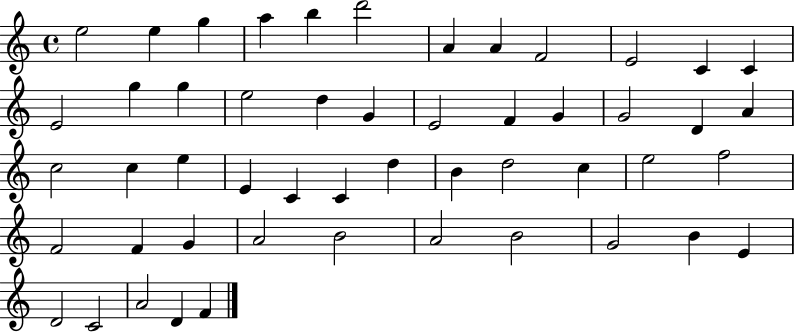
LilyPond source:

{
  \clef treble
  \time 4/4
  \defaultTimeSignature
  \key c \major
  e''2 e''4 g''4 | a''4 b''4 d'''2 | a'4 a'4 f'2 | e'2 c'4 c'4 | \break e'2 g''4 g''4 | e''2 d''4 g'4 | e'2 f'4 g'4 | g'2 d'4 a'4 | \break c''2 c''4 e''4 | e'4 c'4 c'4 d''4 | b'4 d''2 c''4 | e''2 f''2 | \break f'2 f'4 g'4 | a'2 b'2 | a'2 b'2 | g'2 b'4 e'4 | \break d'2 c'2 | a'2 d'4 f'4 | \bar "|."
}